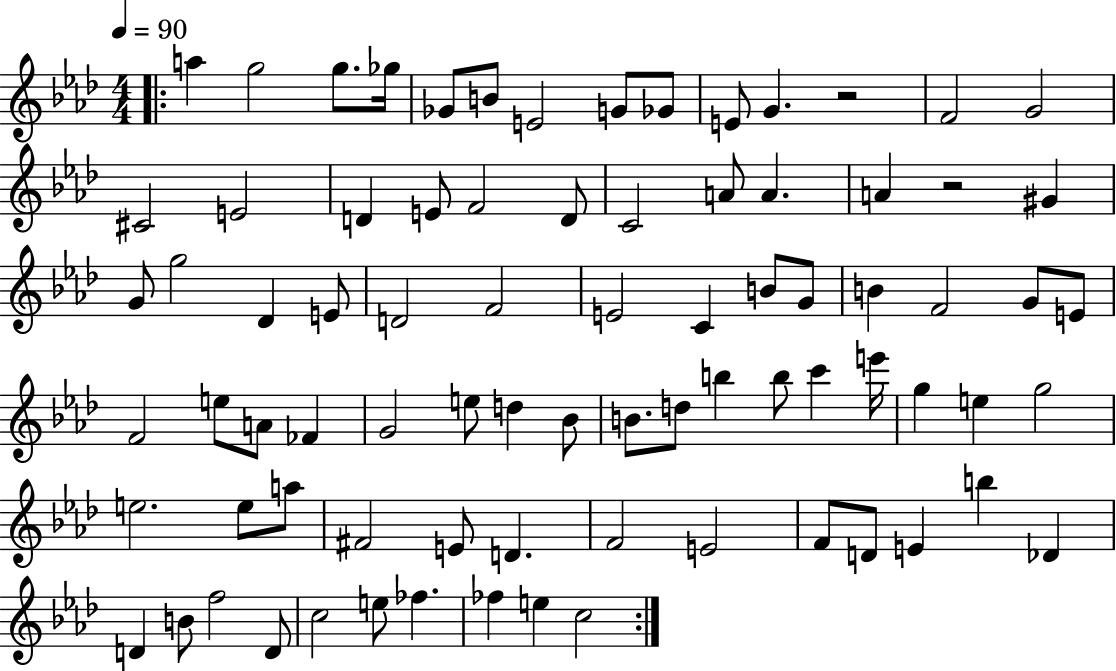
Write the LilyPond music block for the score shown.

{
  \clef treble
  \numericTimeSignature
  \time 4/4
  \key aes \major
  \tempo 4 = 90
  \repeat volta 2 { \bar ".|:" a''4 g''2 g''8. ges''16 | ges'8 b'8 e'2 g'8 ges'8 | e'8 g'4. r2 | f'2 g'2 | \break cis'2 e'2 | d'4 e'8 f'2 d'8 | c'2 a'8 a'4. | a'4 r2 gis'4 | \break g'8 g''2 des'4 e'8 | d'2 f'2 | e'2 c'4 b'8 g'8 | b'4 f'2 g'8 e'8 | \break f'2 e''8 a'8 fes'4 | g'2 e''8 d''4 bes'8 | b'8. d''8 b''4 b''8 c'''4 e'''16 | g''4 e''4 g''2 | \break e''2. e''8 a''8 | fis'2 e'8 d'4. | f'2 e'2 | f'8 d'8 e'4 b''4 des'4 | \break d'4 b'8 f''2 d'8 | c''2 e''8 fes''4. | fes''4 e''4 c''2 | }
}